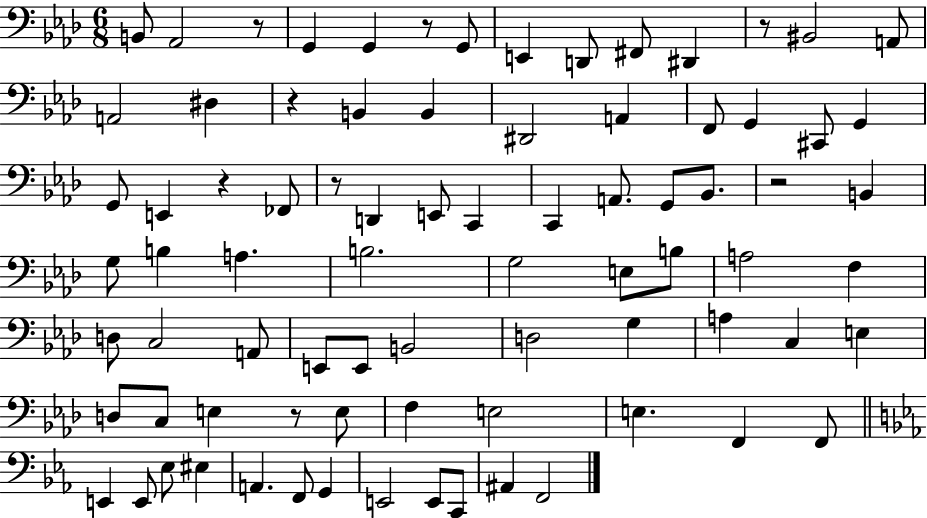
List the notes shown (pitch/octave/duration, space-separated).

B2/e Ab2/h R/e G2/q G2/q R/e G2/e E2/q D2/e F#2/e D#2/q R/e B#2/h A2/e A2/h D#3/q R/q B2/q B2/q D#2/h A2/q F2/e G2/q C#2/e G2/q G2/e E2/q R/q Fb2/e R/e D2/q E2/e C2/q C2/q A2/e. G2/e Bb2/e. R/h B2/q G3/e B3/q A3/q. B3/h. G3/h E3/e B3/e A3/h F3/q D3/e C3/h A2/e E2/e E2/e B2/h D3/h G3/q A3/q C3/q E3/q D3/e C3/e E3/q R/e E3/e F3/q E3/h E3/q. F2/q F2/e E2/q E2/e Eb3/e E#3/q A2/q. F2/e G2/q E2/h E2/e C2/e A#2/q F2/h